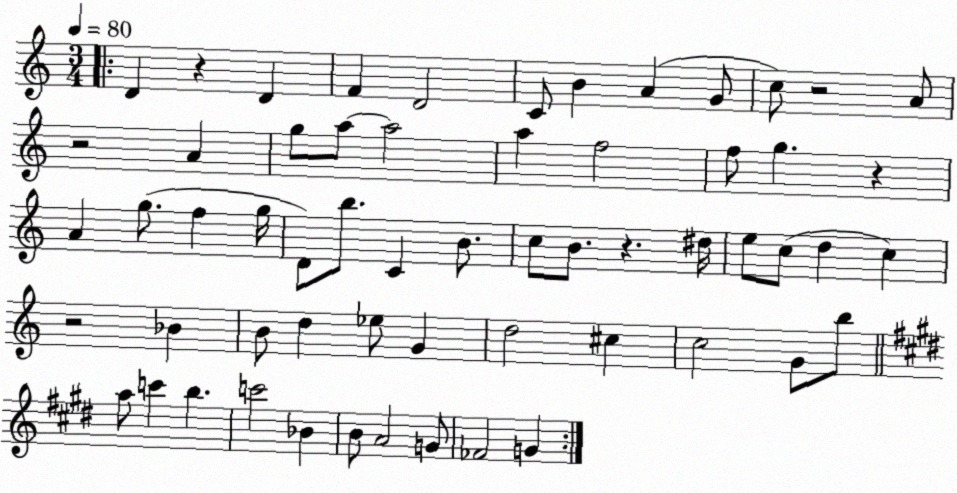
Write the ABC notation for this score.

X:1
T:
M:3/4
L:1/8
Q:1/4=80
K:C
|: D2 z2 D2 | F2 D4 | C B2 (A2 G | c) z4 A |
z4 A2 | g a- a4 | a2 f4 | f g3 z2 |
A2 (g3/2 f2 g/2 | D) b3/2 C2 B3/2 | c B3/2 z3 ^d/2 | e (c d2 c2) |
z4 _B2 | B d2 _e G2 | d4 ^c2 | c4 G b ||
K:E
a =c'2 b3 | =c'4 _B2 | B A4 =G | _F4 =G2 :|